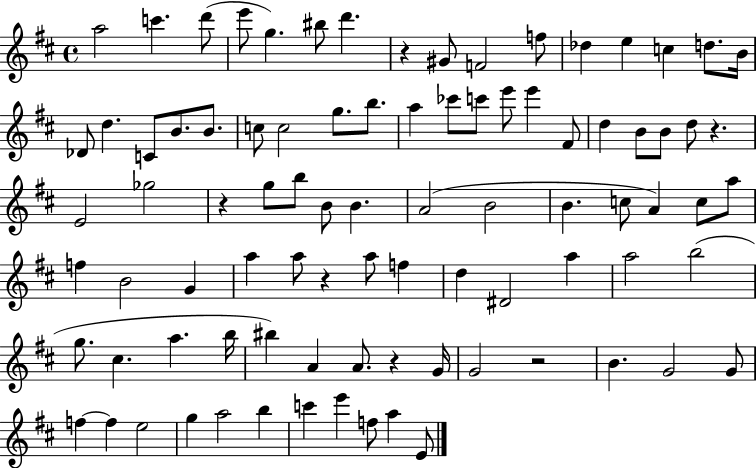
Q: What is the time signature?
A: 4/4